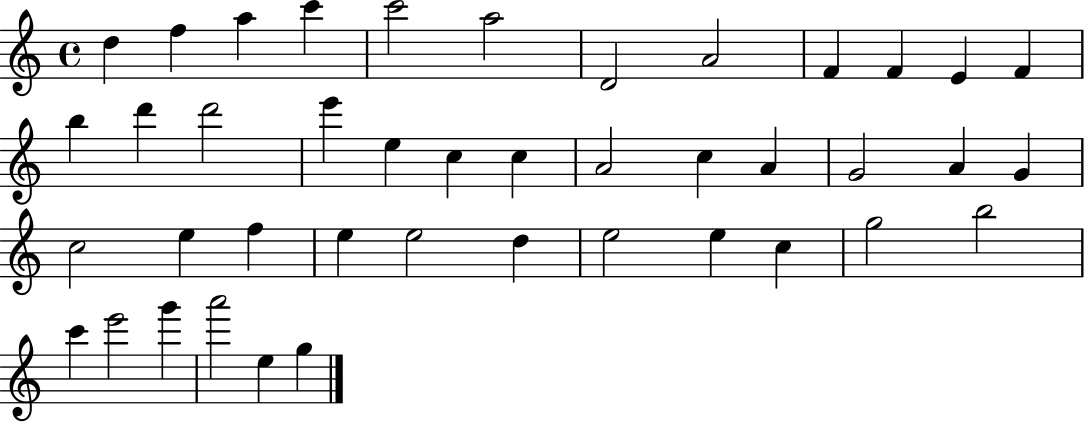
D5/q F5/q A5/q C6/q C6/h A5/h D4/h A4/h F4/q F4/q E4/q F4/q B5/q D6/q D6/h E6/q E5/q C5/q C5/q A4/h C5/q A4/q G4/h A4/q G4/q C5/h E5/q F5/q E5/q E5/h D5/q E5/h E5/q C5/q G5/h B5/h C6/q E6/h G6/q A6/h E5/q G5/q